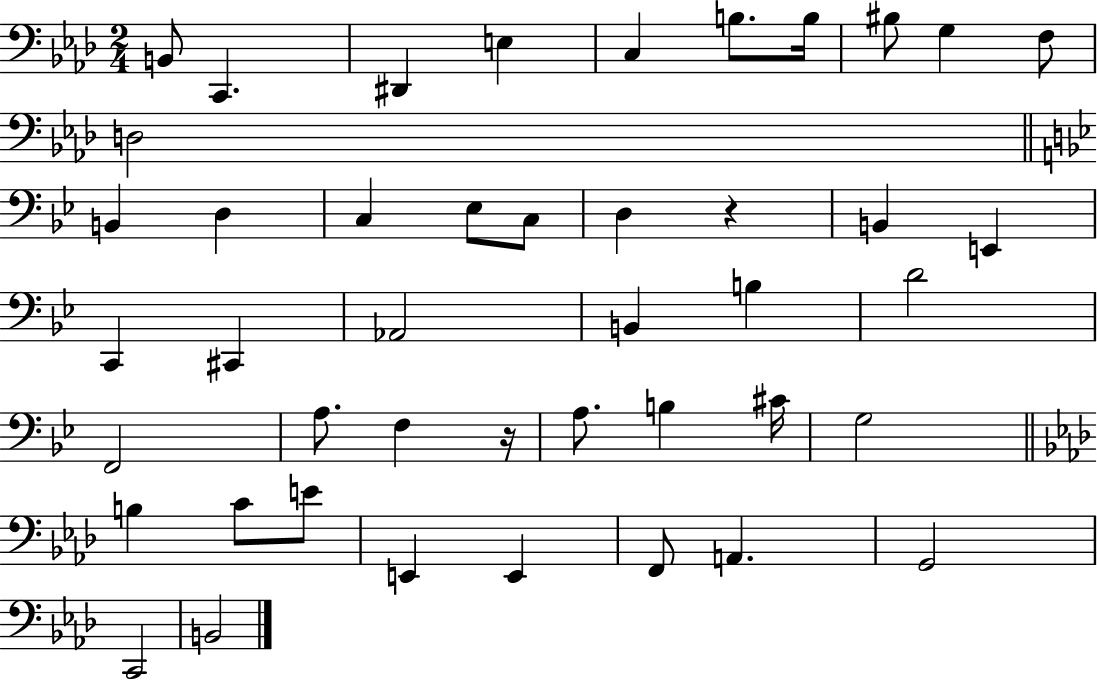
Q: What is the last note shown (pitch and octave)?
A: B2